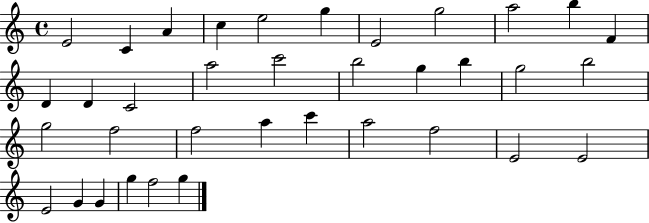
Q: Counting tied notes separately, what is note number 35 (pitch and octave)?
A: F5